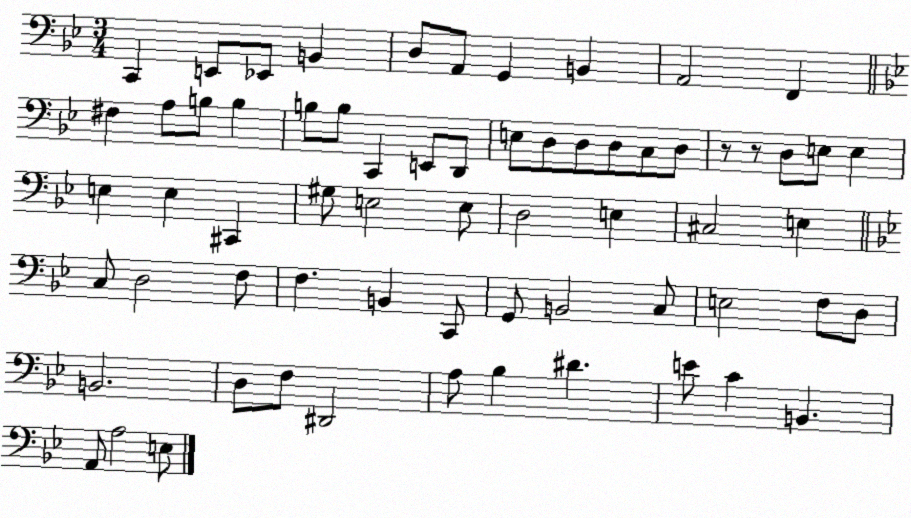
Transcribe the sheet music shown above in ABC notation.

X:1
T:
M:3/4
L:1/8
K:Bb clef=bass
C,,2 =E,, _E,, =B,,2 | D, A,, G,,2 =B,,2 | A,,4 F,,2 ||
K:Gm clef=bass
^F,2 A, =B, =B,2 | =B, =B, C,,2 =E,, D,, | =E, D, D, D, C, D, | z z D, =E, =E,2 |
=E,2 =E,2 ^C,,2 | ^G, =E,4 =E, | D,4 =E,2 | ^C,4 =E,2 ||
K:Gm clef=bass
C, D,4 F, | F,3 =B,,2 C,, | G,, =B,,4 C, | =E,4 F, D, |
=B,,6 | D, F, ^D,,4 | A, B,2 ^D3 | =E C2 =B,,3 |
A,, A,4 =E, |]